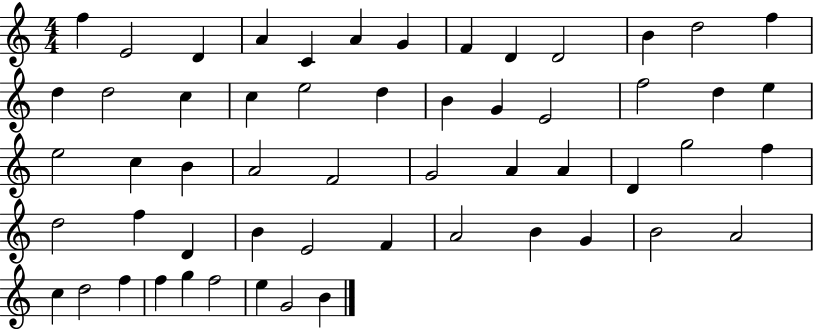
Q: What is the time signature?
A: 4/4